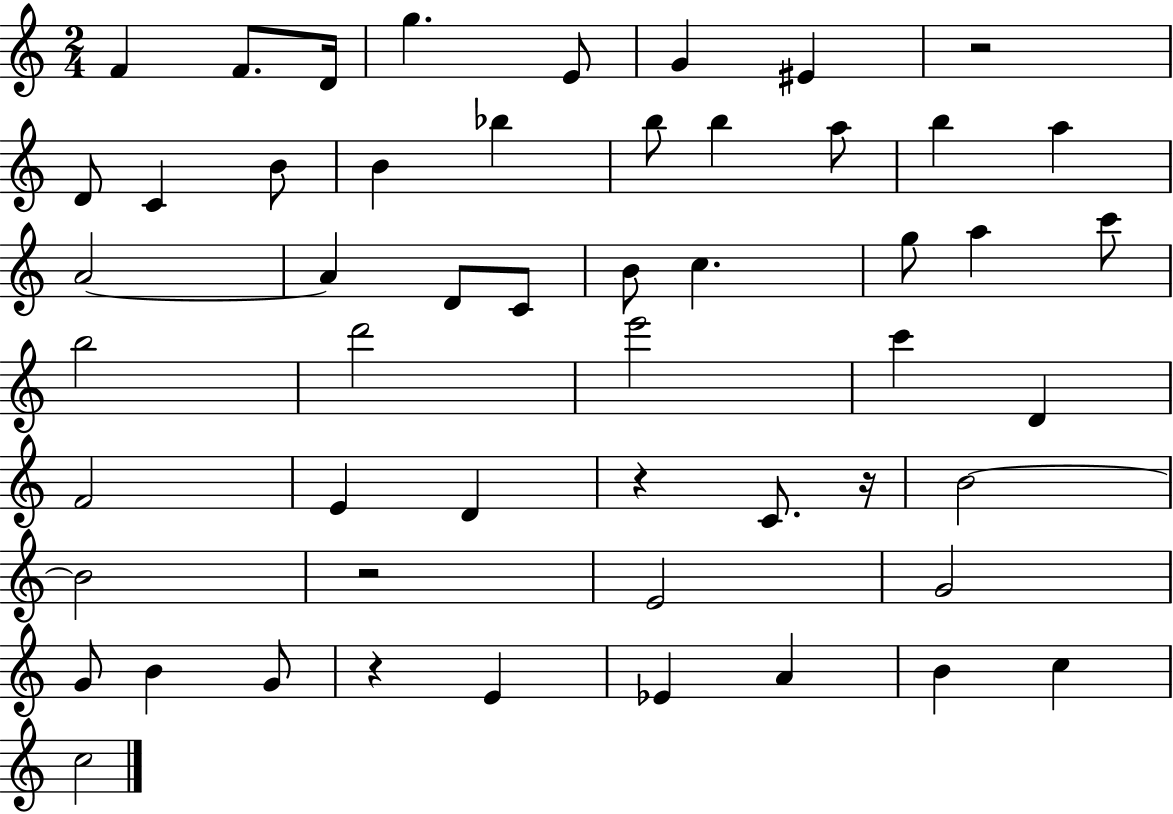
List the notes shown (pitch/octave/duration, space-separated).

F4/q F4/e. D4/s G5/q. E4/e G4/q E#4/q R/h D4/e C4/q B4/e B4/q Bb5/q B5/e B5/q A5/e B5/q A5/q A4/h A4/q D4/e C4/e B4/e C5/q. G5/e A5/q C6/e B5/h D6/h E6/h C6/q D4/q F4/h E4/q D4/q R/q C4/e. R/s B4/h B4/h R/h E4/h G4/h G4/e B4/q G4/e R/q E4/q Eb4/q A4/q B4/q C5/q C5/h